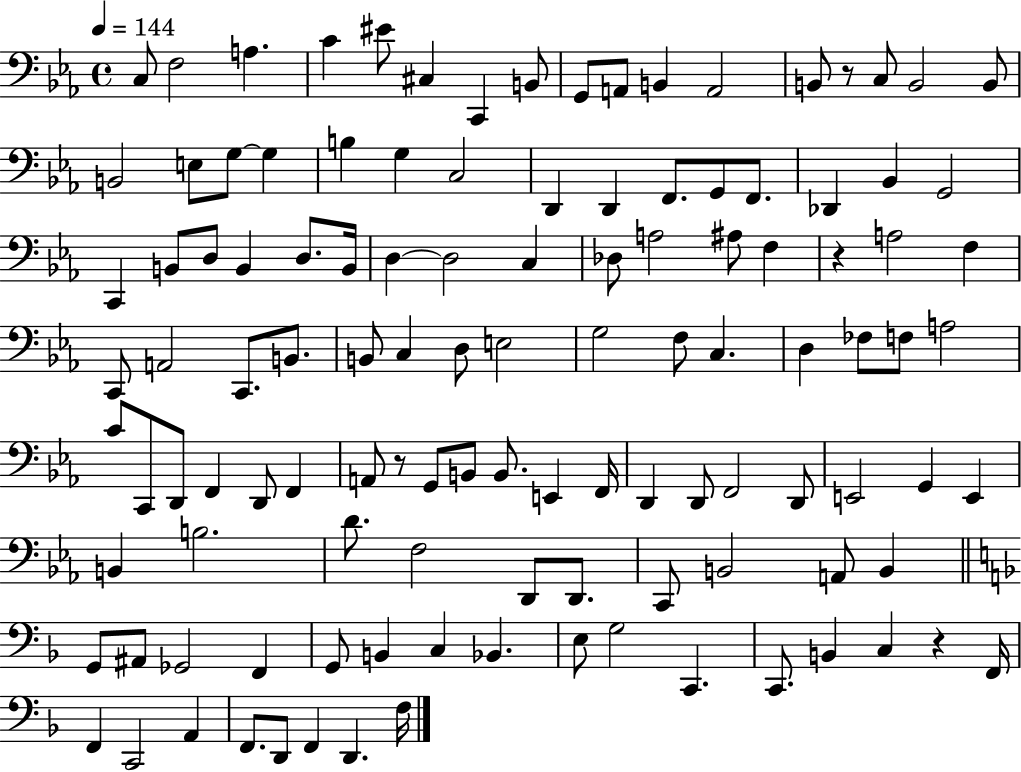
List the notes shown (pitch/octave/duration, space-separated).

C3/e F3/h A3/q. C4/q E#4/e C#3/q C2/q B2/e G2/e A2/e B2/q A2/h B2/e R/e C3/e B2/h B2/e B2/h E3/e G3/e G3/q B3/q G3/q C3/h D2/q D2/q F2/e. G2/e F2/e. Db2/q Bb2/q G2/h C2/q B2/e D3/e B2/q D3/e. B2/s D3/q D3/h C3/q Db3/e A3/h A#3/e F3/q R/q A3/h F3/q C2/e A2/h C2/e. B2/e. B2/e C3/q D3/e E3/h G3/h F3/e C3/q. D3/q Fb3/e F3/e A3/h C4/e C2/e D2/e F2/q D2/e F2/q A2/e R/e G2/e B2/e B2/e. E2/q F2/s D2/q D2/e F2/h D2/e E2/h G2/q E2/q B2/q B3/h. D4/e. F3/h D2/e D2/e. C2/e B2/h A2/e B2/q G2/e A#2/e Gb2/h F2/q G2/e B2/q C3/q Bb2/q. E3/e G3/h C2/q. C2/e. B2/q C3/q R/q F2/s F2/q C2/h A2/q F2/e. D2/e F2/q D2/q. F3/s